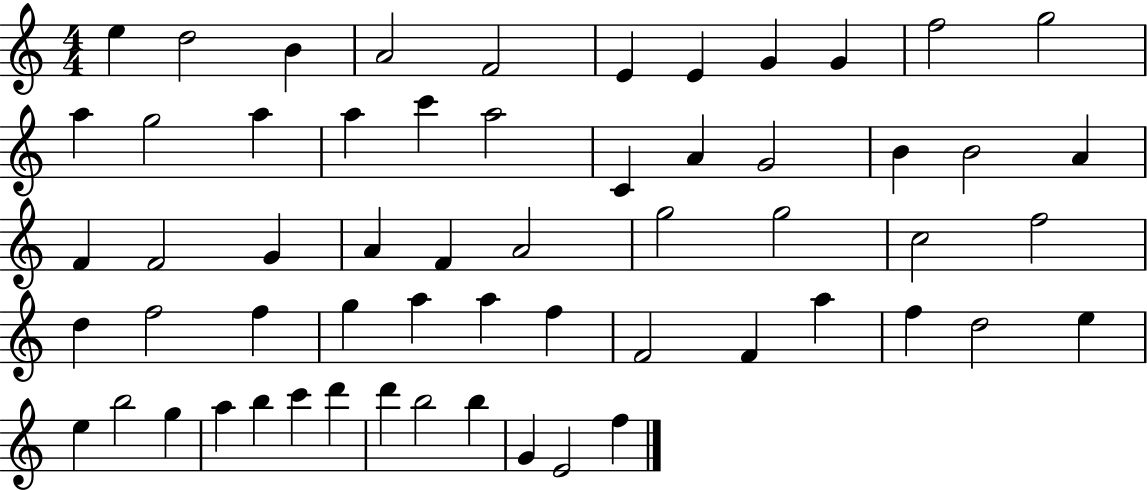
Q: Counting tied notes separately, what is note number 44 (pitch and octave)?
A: F5